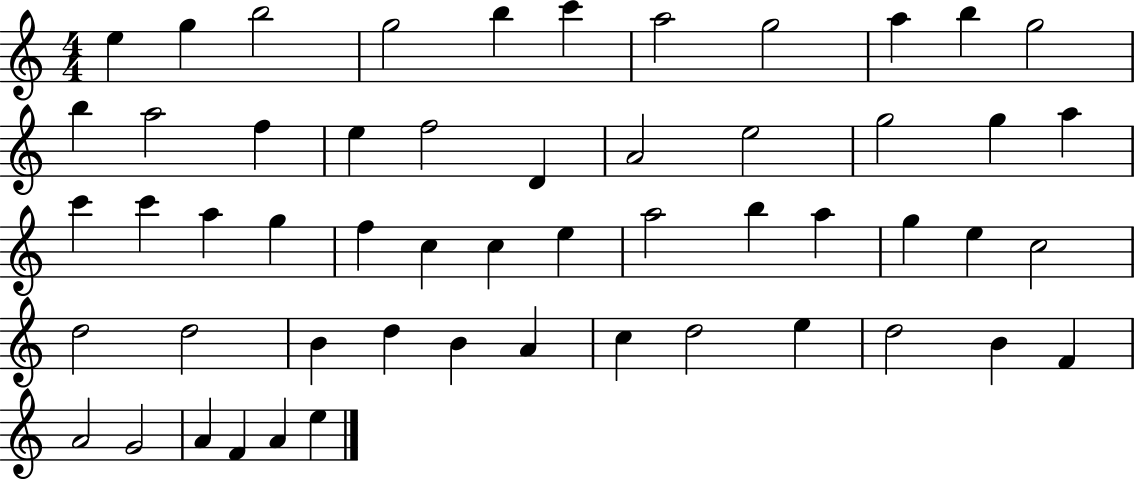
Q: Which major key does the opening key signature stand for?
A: C major